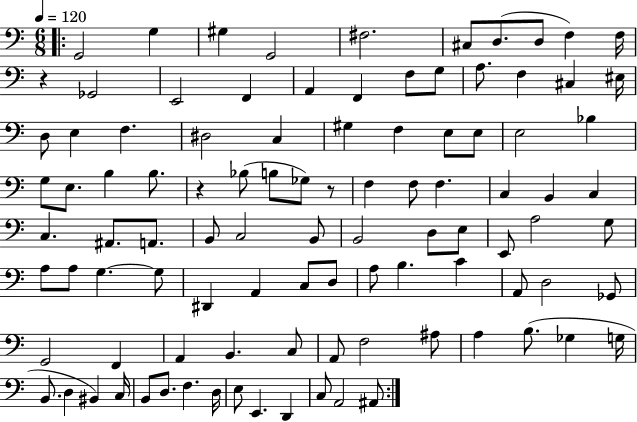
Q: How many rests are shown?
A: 3